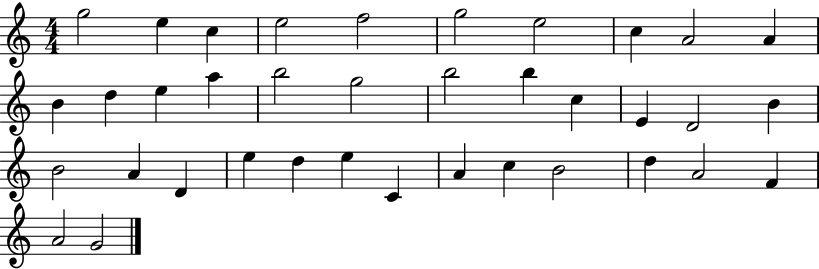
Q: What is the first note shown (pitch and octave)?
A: G5